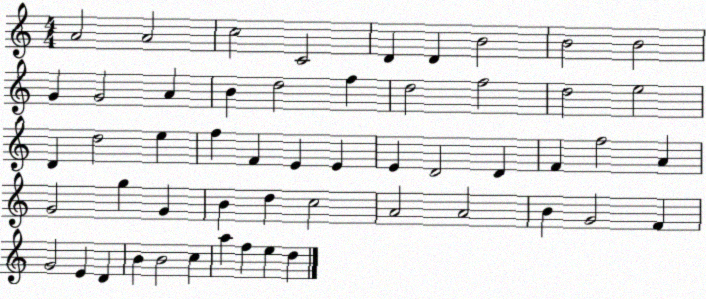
X:1
T:
M:4/4
L:1/8
K:C
A4 A4 | c4 C4 | D2 D2 B4 | B4 B4 |
G2 G4 A2 | B2 d4 f2 | d4 f4 | d4 e4 |
D2 d4 e2 | f2 F2 E2 E2 | E2 D4 D2 | F2 f4 A2 |
G4 g2 G2 | B2 d2 c4 | A4 A4 | B2 G4 F2 |
G4 E2 D2 | B2 B4 c2 | a2 f2 e2 d2 |]